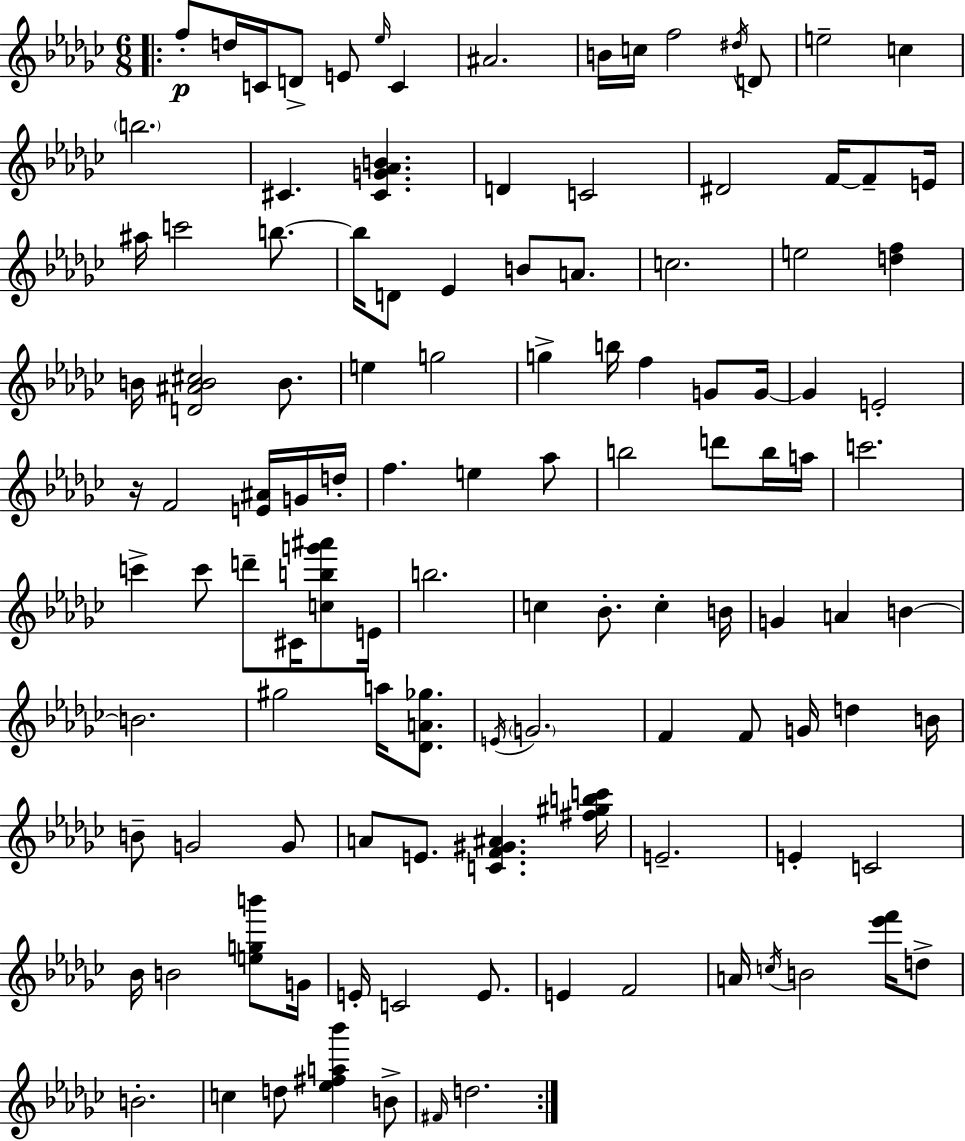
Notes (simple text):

F5/e D5/s C4/s D4/e E4/e {Eb5/s} C4/q A#4/h. B4/s C5/s F5/h {D#5/s} D4/e E5/h C5/q B5/h. C#4/q. [C#4,G4,Ab4,B4]/q. D4/q C4/h D#4/h F4/s F4/e E4/s A#5/s C6/h B5/e. B5/s D4/e Eb4/q B4/e A4/e. C5/h. E5/h [D5,F5]/q B4/s [D4,A#4,B4,C#5]/h B4/e. E5/q G5/h G5/q B5/s F5/q G4/e G4/s G4/q E4/h R/s F4/h [E4,A#4]/s G4/s D5/s F5/q. E5/q Ab5/e B5/h D6/e B5/s A5/s C6/h. C6/q C6/e D6/e C#4/s [C5,B5,G6,A#6]/e E4/s B5/h. C5/q Bb4/e. C5/q B4/s G4/q A4/q B4/q B4/h. G#5/h A5/s [Db4,A4,Gb5]/e. {E4/s} G4/h. F4/q F4/e G4/s D5/q B4/s B4/e G4/h G4/e A4/e E4/e. [C4,F4,G#4,A#4]/q. [F#5,G#5,B5,C6]/s E4/h. E4/q C4/h Bb4/s B4/h [E5,G5,B6]/e G4/s E4/s C4/h E4/e. E4/q F4/h A4/s {C5/s} B4/h [Eb6,F6]/s D5/e B4/h. C5/q D5/e [Eb5,F#5,A5,Bb6]/q B4/e {F#4/s} D5/h.